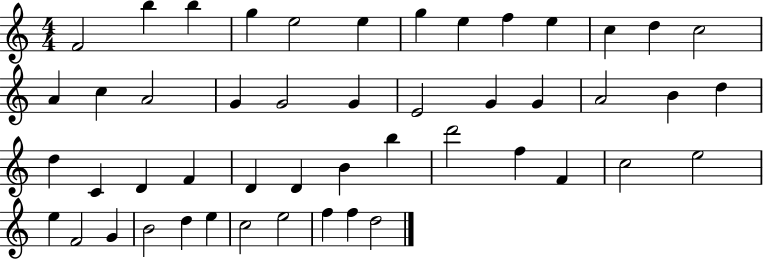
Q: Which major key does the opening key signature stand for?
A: C major